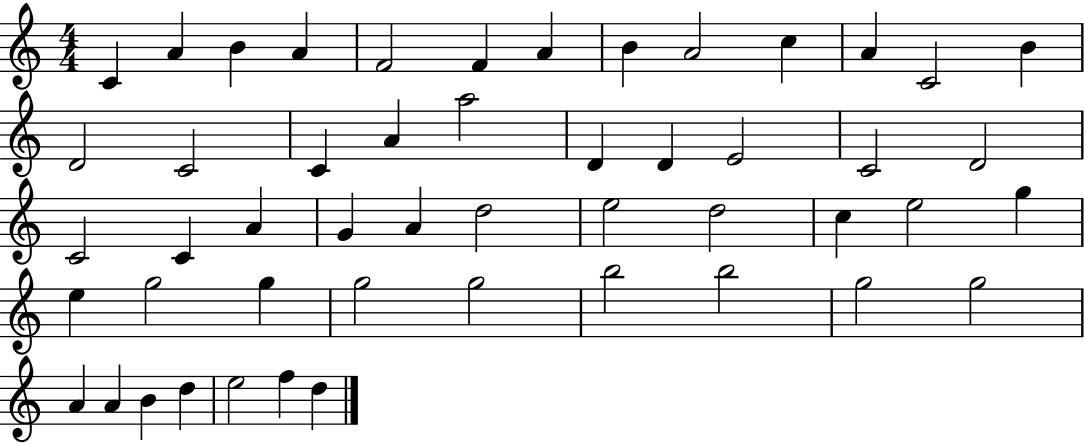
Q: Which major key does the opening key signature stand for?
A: C major